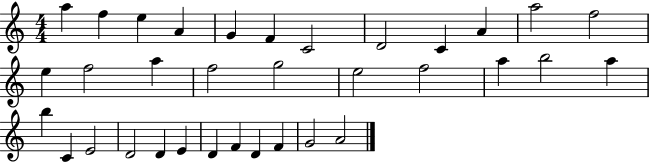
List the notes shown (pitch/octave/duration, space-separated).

A5/q F5/q E5/q A4/q G4/q F4/q C4/h D4/h C4/q A4/q A5/h F5/h E5/q F5/h A5/q F5/h G5/h E5/h F5/h A5/q B5/h A5/q B5/q C4/q E4/h D4/h D4/q E4/q D4/q F4/q D4/q F4/q G4/h A4/h